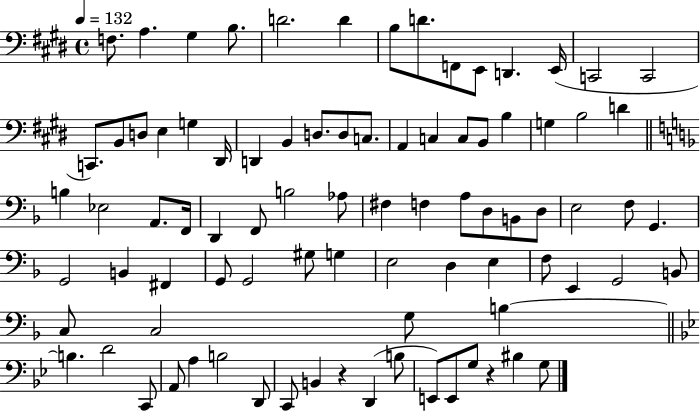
{
  \clef bass
  \time 4/4
  \defaultTimeSignature
  \key e \major
  \tempo 4 = 132
  f8. a4. gis4 b8. | d'2. d'4 | b8 d'8. f,8 e,8 d,4. e,16( | c,2 c,2 | \break c,8.) b,8 d8 e4 g4 dis,16 | d,4 b,4 d8. d8 c8. | a,4 c4 c8 b,8 b4 | g4 b2 d'4 | \break \bar "||" \break \key f \major b4 ees2 a,8. f,16 | d,4 f,8 b2 aes8 | fis4 f4 a8 d8 b,8 d8 | e2 f8 g,4. | \break g,2 b,4 fis,4 | g,8 g,2 gis8 g4 | e2 d4 e4 | f8 e,4 g,2 b,8 | \break c8 c2 g8 b4~ | \bar "||" \break \key bes \major b4. d'2 c,8 | a,8 a4 b2 d,8 | c,8 b,4 r4 d,4( b8 | e,8) e,8 g8 r4 bis4 g8 | \break \bar "|."
}